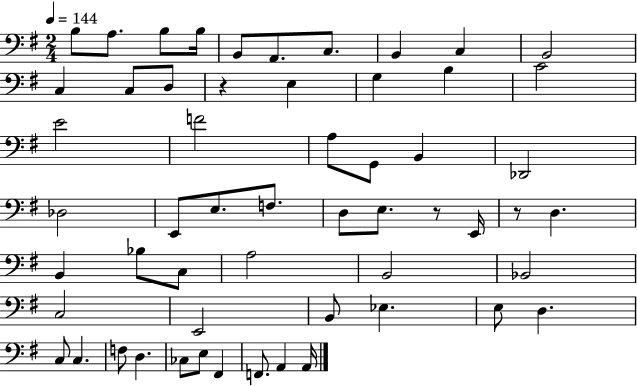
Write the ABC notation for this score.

X:1
T:
M:2/4
L:1/8
Q:1/4=144
K:G clef=bass
B, A,3/2 B, B,/2 | B,, A,,3/2 C,3/2 | B,,2 C,2 | B,,4 |
C,2 C, D, | z2 E,2 | G,2 B,2 | C4 |
E4 | =F4 | A, G,, B,,2 | _D,,4 |
_D,4 | E,, E,3/2 =F,3/2 | D, E,3/2 z E,,/2 | z D,3 |
B,,2 _B, C, | A,4 | B,,4 | _B,,4 |
C,4 | E,,4 | B,, _E,3 | E, D,3 |
C, C,3 | =F, D,3 | _C, E, F,,2 | =F,,3/2 A,,2 A,,/2 |]